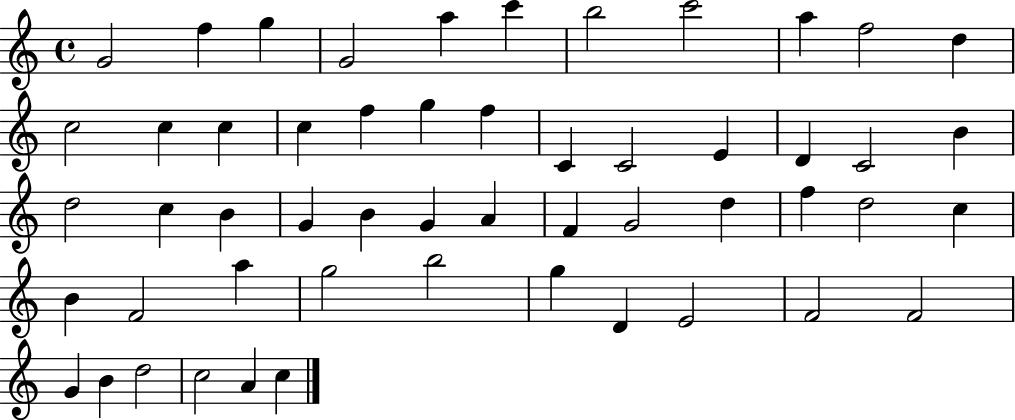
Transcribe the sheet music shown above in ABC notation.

X:1
T:
M:C
L:1/8
K:C
G4 f2 g2 | G4 a2 c'2 | b4 c'4 | a2 f4 d2 |
c4 c2 c2 | c2 f2 g2 f2 | C2 C4 E2 | D2 C4 B2 |
d4 c2 B2 | G2 B2 G2 A2 | F2 G4 d2 | f2 d4 c2 |
B2 F4 a2 | g4 b4 | g2 D2 E4 | F4 F4 |
G2 B2 d4 | c4 A2 c2 |]